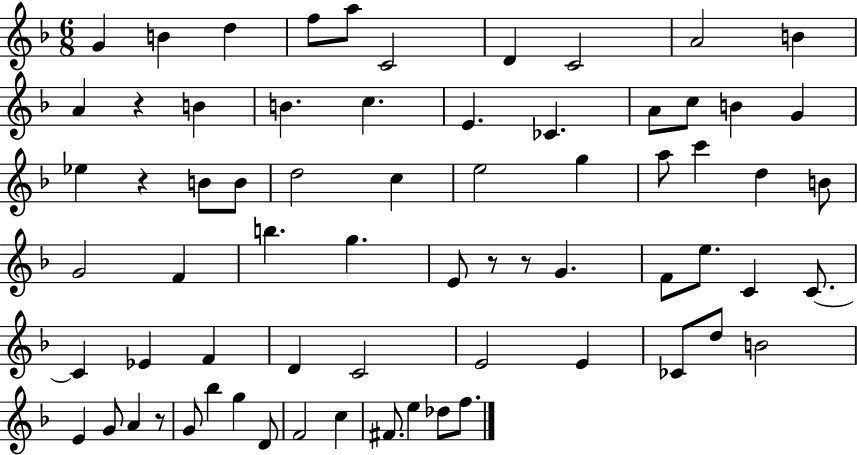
{
  \clef treble
  \numericTimeSignature
  \time 6/8
  \key f \major
  g'4 b'4 d''4 | f''8 a''8 c'2 | d'4 c'2 | a'2 b'4 | \break a'4 r4 b'4 | b'4. c''4. | e'4. ces'4. | a'8 c''8 b'4 g'4 | \break ees''4 r4 b'8 b'8 | d''2 c''4 | e''2 g''4 | a''8 c'''4 d''4 b'8 | \break g'2 f'4 | b''4. g''4. | e'8 r8 r8 g'4. | f'8 e''8. c'4 c'8.~ | \break c'4 ees'4 f'4 | d'4 c'2 | e'2 e'4 | ces'8 d''8 b'2 | \break e'4 g'8 a'4 r8 | g'8 bes''4 g''4 d'8 | f'2 c''4 | fis'8. e''4 des''8 f''8. | \break \bar "|."
}